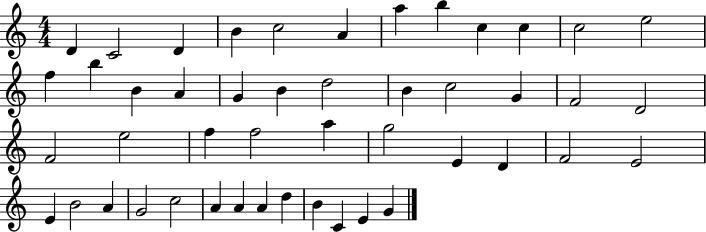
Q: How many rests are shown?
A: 0